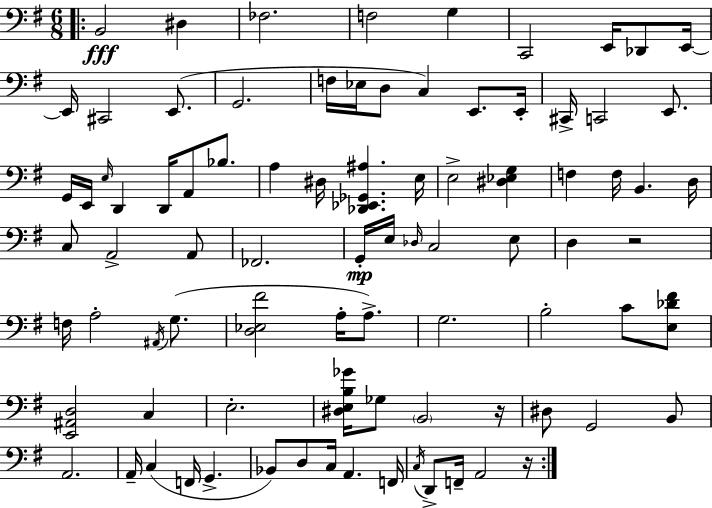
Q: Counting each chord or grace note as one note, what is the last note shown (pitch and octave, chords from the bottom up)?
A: A2